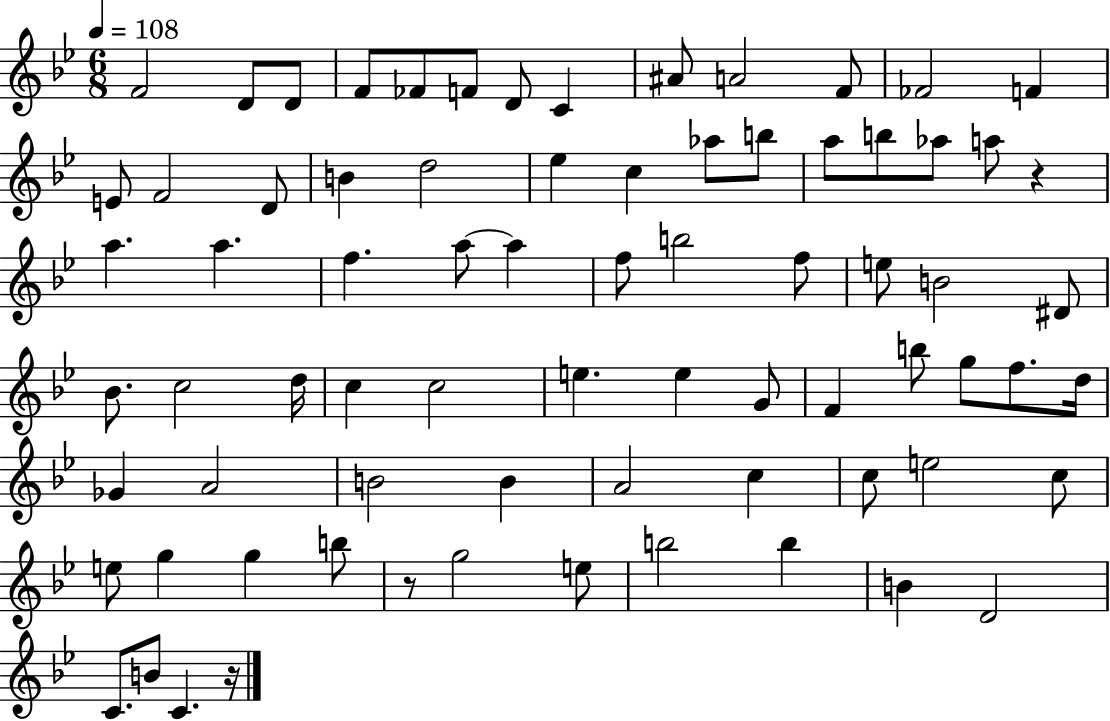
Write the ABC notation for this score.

X:1
T:
M:6/8
L:1/8
Q:1/4=108
K:Bb
F4 D D | F _F =F D C2 | ^A =A4 F | _F4 =F2 |
=E F4 D | =B2 d4 | e2 c2 _a =b | a =b _a =a z2 |
a3 a3 | f3 a- a2 | f =b4 f | =e =B4 ^D |
B3/2 c4 d/2 | c2 c4 | =e3 =e2 G | F2 =b g f3/2 d/2 |
_G2 A4 | =B4 =B2 | A4 c2 | c =e4 c |
=e g2 g2 =b | z g4 =e | =b4 =b2 | =B2 D4 |
C3/2 =B C3 z/2 |]